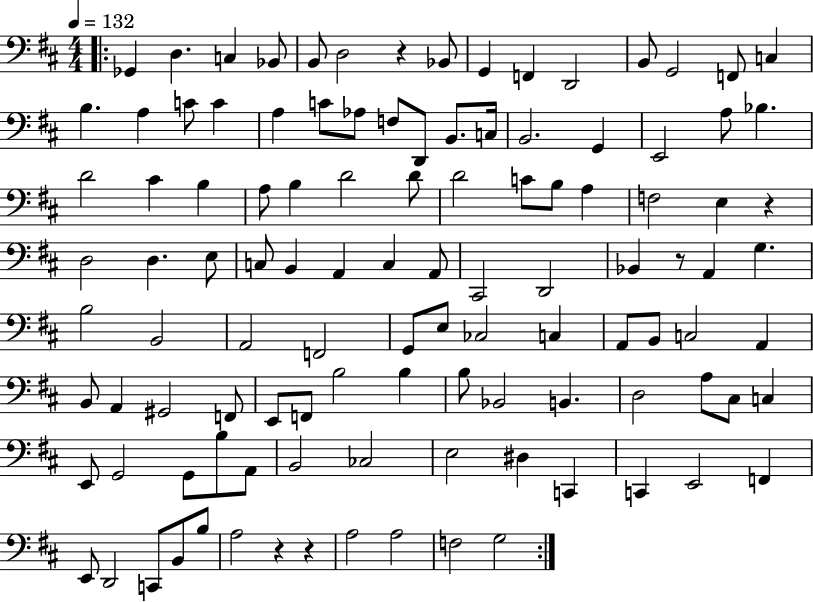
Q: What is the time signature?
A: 4/4